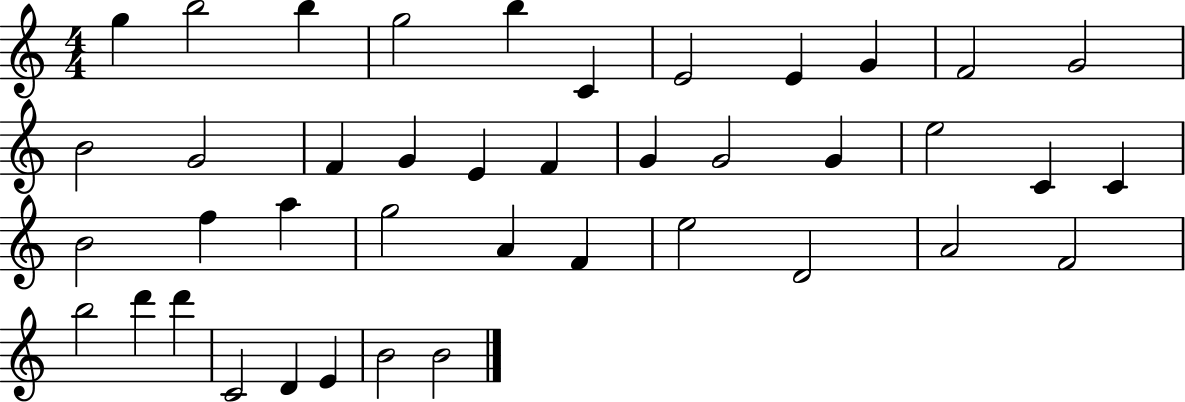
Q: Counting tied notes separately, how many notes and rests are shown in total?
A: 41